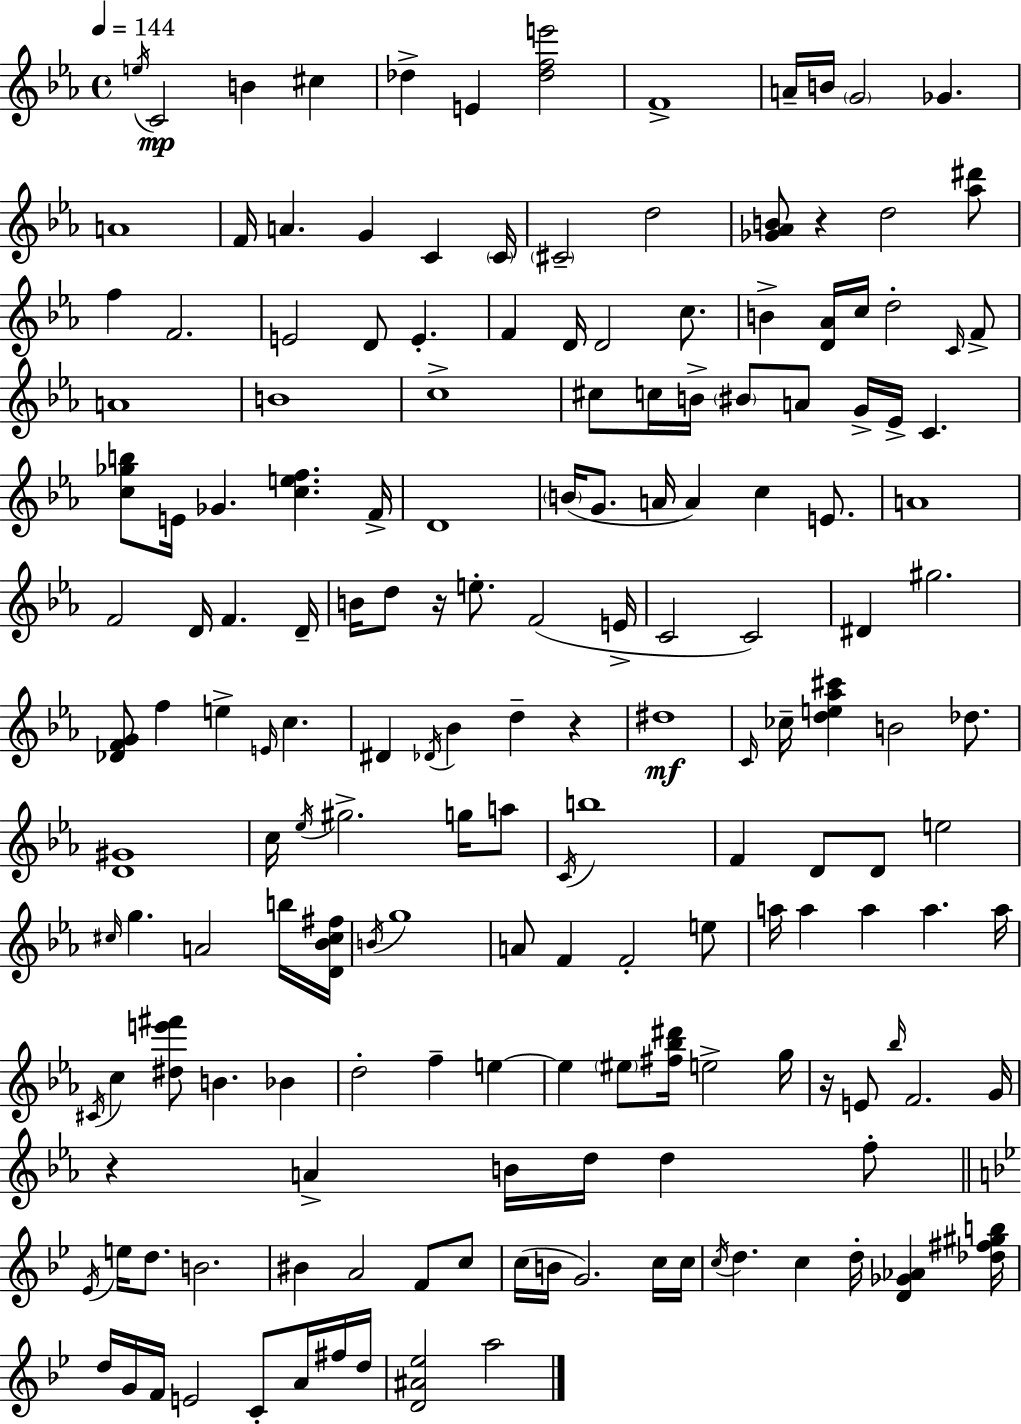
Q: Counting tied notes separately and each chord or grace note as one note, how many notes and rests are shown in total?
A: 174